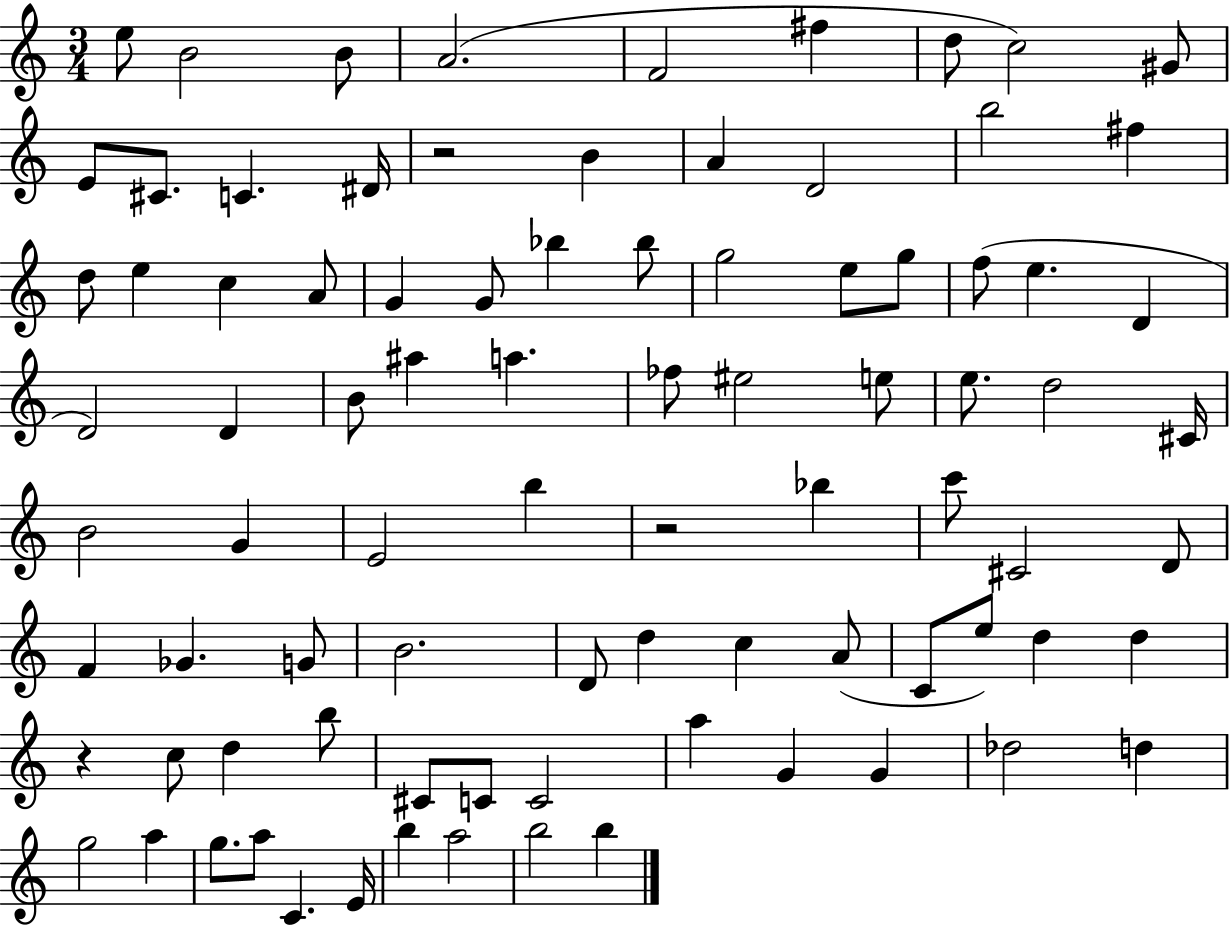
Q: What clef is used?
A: treble